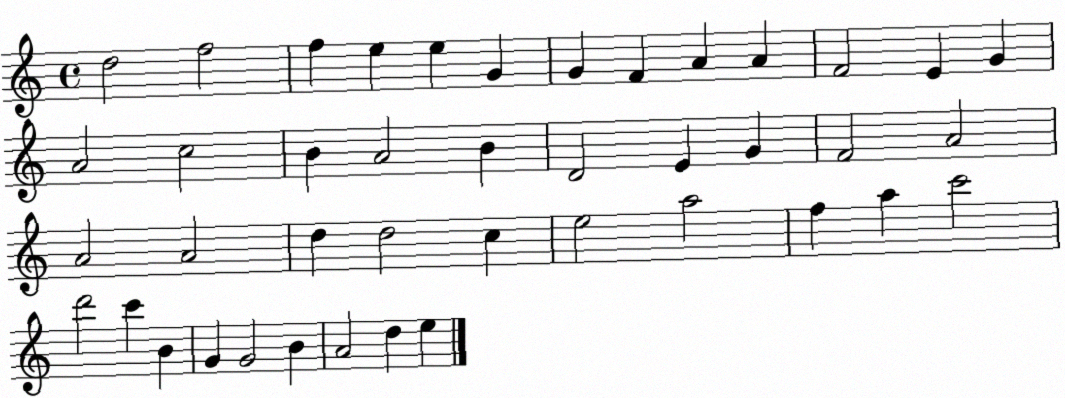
X:1
T:
M:C
L:1/8
K:C
d4 f4 | f2 e2 e2 G2 | G2 F2 A2 A2 | F4 E2 G2 |
A4 c4 | B2 A4 B2 | D4 E2 G2 | F4 A4 |
A4 A4 | d2 d4 c2 | e4 a4 | f2 a2 c'4 |
d'4 c'2 B2 | G2 G4 B2 | A4 d2 e2 |]